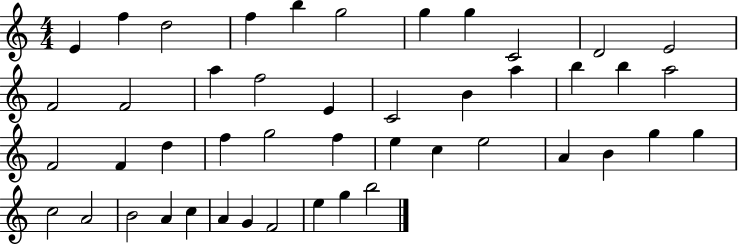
{
  \clef treble
  \numericTimeSignature
  \time 4/4
  \key c \major
  e'4 f''4 d''2 | f''4 b''4 g''2 | g''4 g''4 c'2 | d'2 e'2 | \break f'2 f'2 | a''4 f''2 e'4 | c'2 b'4 a''4 | b''4 b''4 a''2 | \break f'2 f'4 d''4 | f''4 g''2 f''4 | e''4 c''4 e''2 | a'4 b'4 g''4 g''4 | \break c''2 a'2 | b'2 a'4 c''4 | a'4 g'4 f'2 | e''4 g''4 b''2 | \break \bar "|."
}